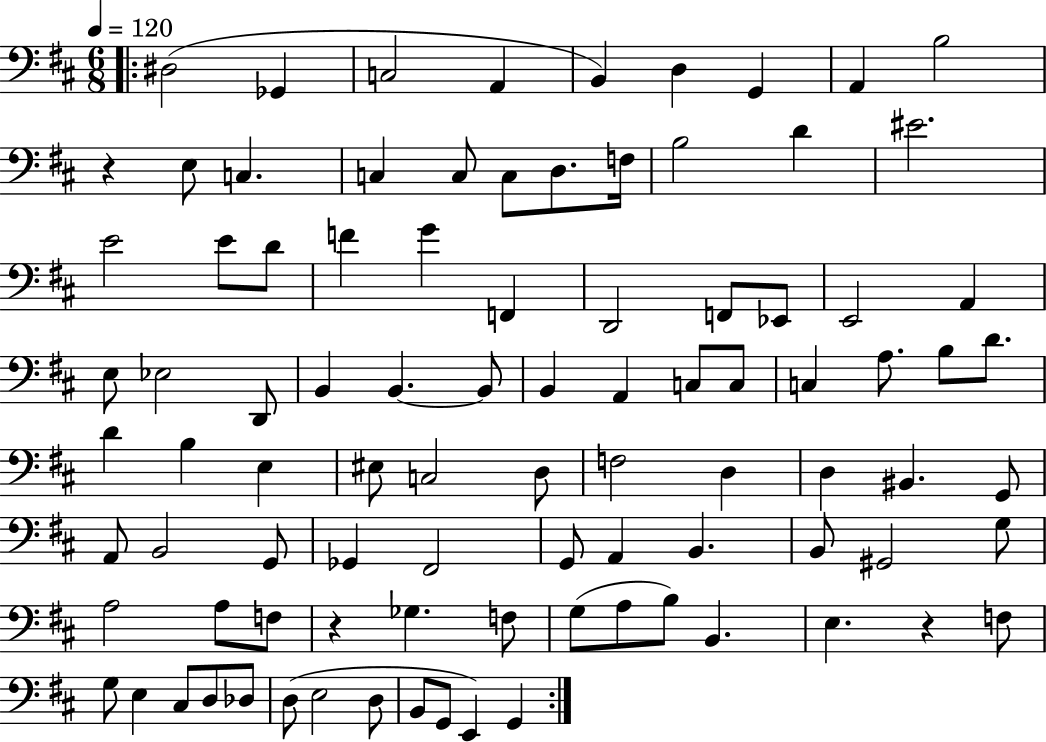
{
  \clef bass
  \numericTimeSignature
  \time 6/8
  \key d \major
  \tempo 4 = 120
  \repeat volta 2 { \bar ".|:" dis2( ges,4 | c2 a,4 | b,4) d4 g,4 | a,4 b2 | \break r4 e8 c4. | c4 c8 c8 d8. f16 | b2 d'4 | eis'2. | \break e'2 e'8 d'8 | f'4 g'4 f,4 | d,2 f,8 ees,8 | e,2 a,4 | \break e8 ees2 d,8 | b,4 b,4.~ b,8 | b,4 a,4 c8 c8 | c4 a8. b8 d'8. | \break d'4 b4 e4 | eis8 c2 d8 | f2 d4 | d4 bis,4. g,8 | \break a,8 b,2 g,8 | ges,4 fis,2 | g,8 a,4 b,4. | b,8 gis,2 g8 | \break a2 a8 f8 | r4 ges4. f8 | g8( a8 b8) b,4. | e4. r4 f8 | \break g8 e4 cis8 d8 des8 | d8( e2 d8 | b,8 g,8 e,4) g,4 | }
}